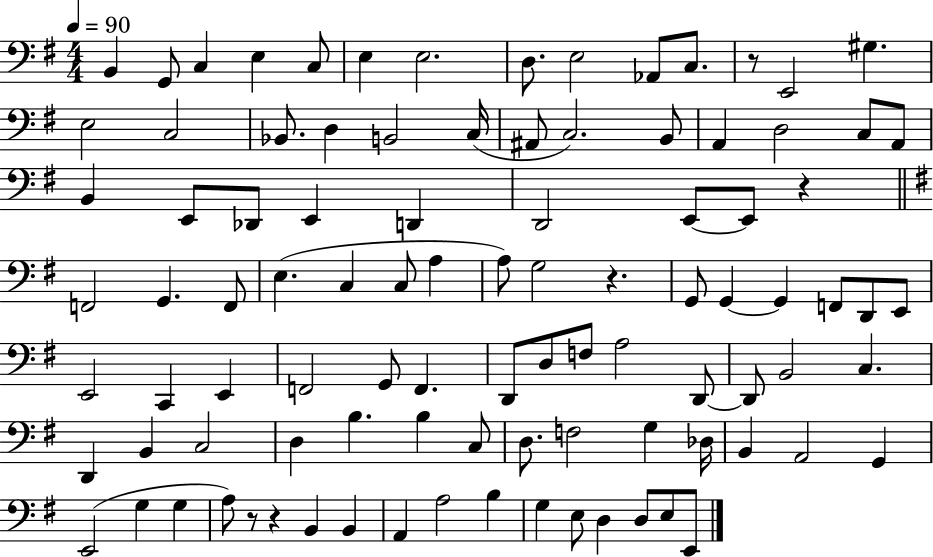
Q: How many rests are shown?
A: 5